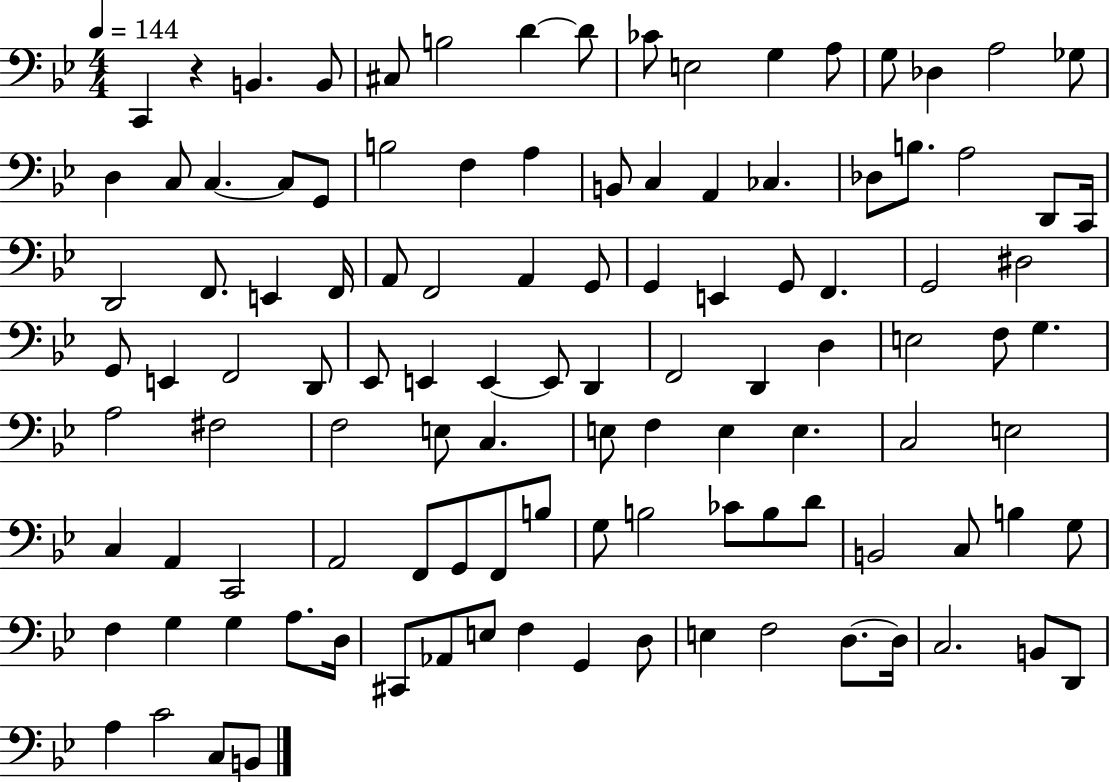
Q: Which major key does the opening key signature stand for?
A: Bb major